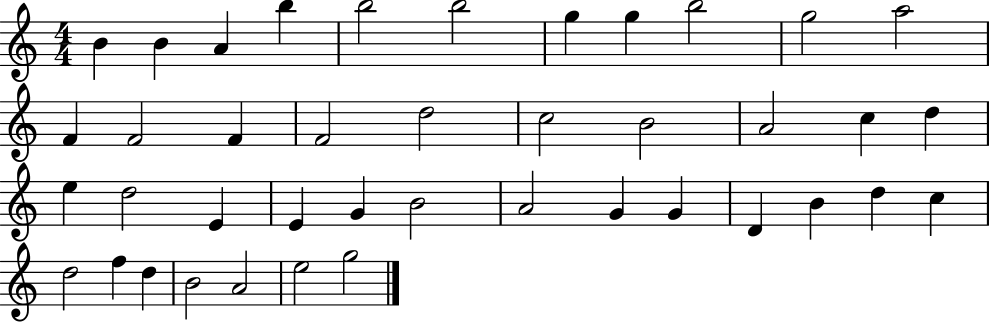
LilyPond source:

{
  \clef treble
  \numericTimeSignature
  \time 4/4
  \key c \major
  b'4 b'4 a'4 b''4 | b''2 b''2 | g''4 g''4 b''2 | g''2 a''2 | \break f'4 f'2 f'4 | f'2 d''2 | c''2 b'2 | a'2 c''4 d''4 | \break e''4 d''2 e'4 | e'4 g'4 b'2 | a'2 g'4 g'4 | d'4 b'4 d''4 c''4 | \break d''2 f''4 d''4 | b'2 a'2 | e''2 g''2 | \bar "|."
}